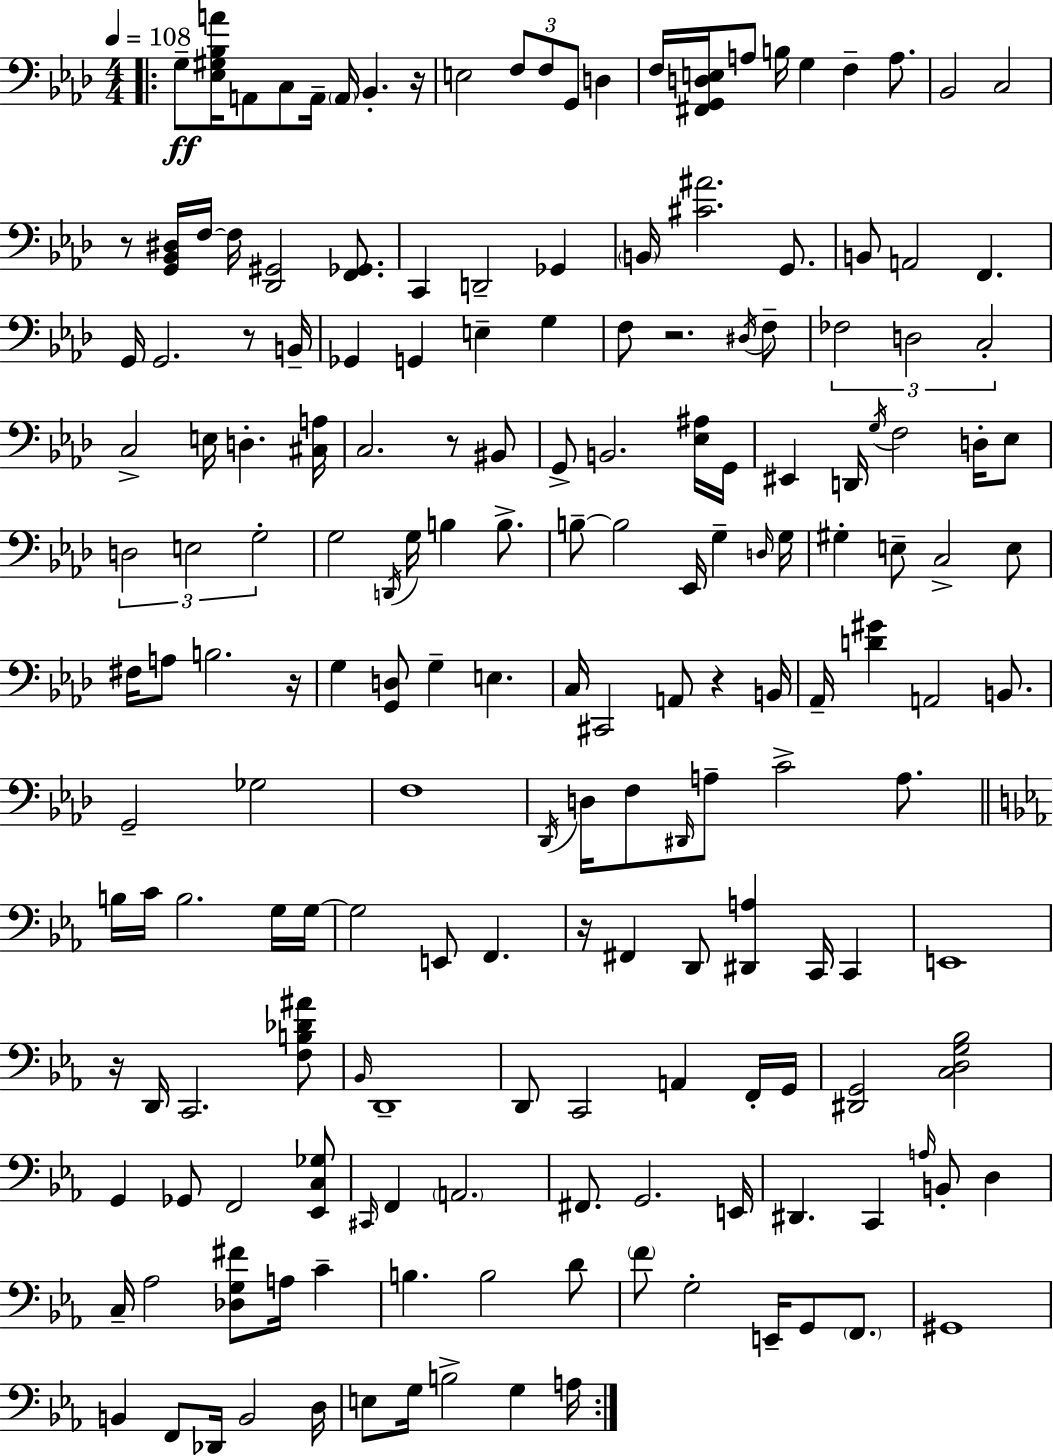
X:1
T:
M:4/4
L:1/8
Q:1/4=108
K:Fm clef=bass
|: !ff!!tenuto!G, [E,^G,B,=A]/2 =A,, C, !tenuto!=A,,/2 =A,,/2 .B,,3 z/2 | =E,4 (3F, F, G,, =D,2 | F,/2 [^F,,G,,=D,=E,]/2 =A, =B,/2 G,2 !tenuto!=F,2 =A,3/2 | B,,4 C,4 |
z [G,,B,,^D,]/2 F,/2- F,/2 [_D,,^G,,]4 [F,,_G,,]3/2 | C,,2 !tenuto!=D,,4 _G,,2 | =B,,/2 [^C^A]6 G,,3/2 | =B,, =A,,4 F,,3 |
G,,/2 G,,6 z !tenuto!=B,,/2 | _G,,2 =G,,2 !tenuto!=E,2 =G,2 | F, z6 {/^D,/2} !tenuto!F, | (3_F,4 =D,4 .C,4 |
!accent!C,4 =E,/2 .=D,3 [^C,=A,]/2 | C,6 z ^B,, | !accent!G,, =B,,6 [E,^A,]/2 G,,/2 | ^E,,2 =D,,/2 {/G,/2} F,4 .=D,/2 _E, |
(3=D,4 =E,4 .G,4 | G,4 {/=D,,/2} G,/2 =B,2 !accent!=B,3/2 | !tenuto!=B,- =B,4 E,,/2 !tenuto!G,2 {=D,/2} G,/2 | .^G,2 !tenuto!=E, !accent!C,4 =E, |
^F,/2 =A, =B,6 z/2 | G,2 [G,,=D,] !tenuto!G,2 =E,3 | C,/2 ^C,,4 =A,, z2 =B,,/2 | !tenuto!A,,/2 [=D^G]2 =A,,4 =B,,3/2 |
!tenuto!G,,4 _G,4 | F,8 | {/D,,/2} =D,/2 F, {^D,,/2} !tenuto!=A, !accent!C4 =A,3/2 ||
K:Eb clef=bass
=B,/2 C/2 =B,6 G,/2 G,/2- | G,4 =E,, F,,3 | z/2 ^F,,2 D,, [^D,,=A,]2 C,,/2 C,,2 | =E,,8 |
z/2 D,,/2 C,,6 [F,=B,_D^A] | {B,,/2} !tenuto!D,,8 | D,, C,,4 =A,,2 .F,,/2 G,,/2 | [^D,,G,,]4 [C,=D,G,B,]4 |
G,,2 _G,, F,,4 [E,,C,_G,] | {^C,,/2} F,,2 =A,,6 | ^F,,3/2 G,,6 =E,,/2 | ^D,,3 C,,2 {=A,/2} .=B,, =D,2 |
!tenuto!C,/2 A,4 [_D,G,^F] =A,/2 !tenuto!C2 | =B,3 =B,4 D | F .G,4 !tenuto!=E,,/2 G,, F,,3/2 | ^G,,8 |
=B,,2 F,, _D,,/2 =B,,4 =D,/2 | =E, G,/2 !accent!=B,4 G,2 =A,/2 :|